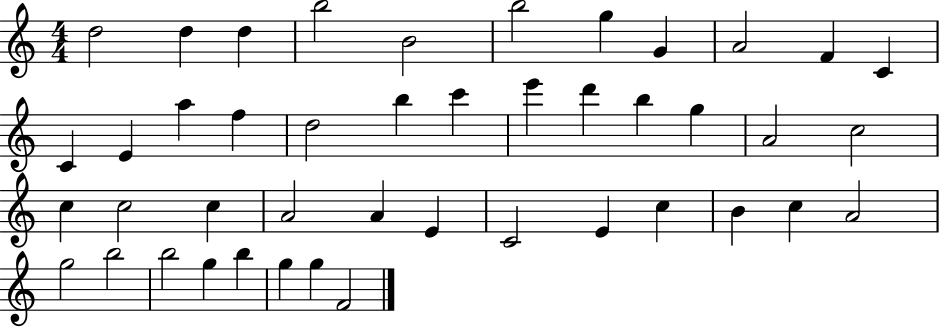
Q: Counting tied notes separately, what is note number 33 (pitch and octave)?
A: C5